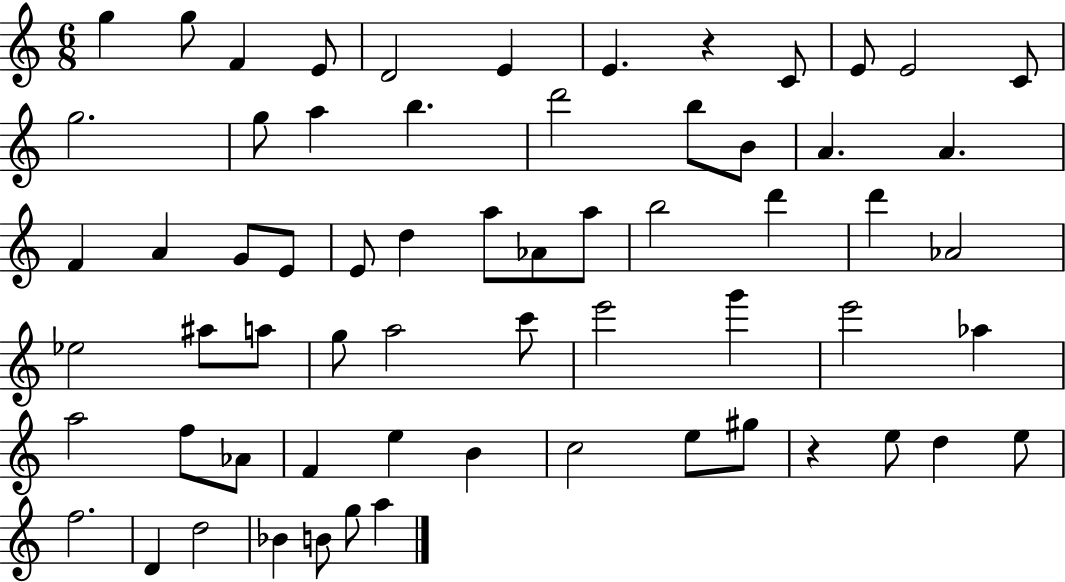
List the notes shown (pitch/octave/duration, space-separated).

G5/q G5/e F4/q E4/e D4/h E4/q E4/q. R/q C4/e E4/e E4/h C4/e G5/h. G5/e A5/q B5/q. D6/h B5/e B4/e A4/q. A4/q. F4/q A4/q G4/e E4/e E4/e D5/q A5/e Ab4/e A5/e B5/h D6/q D6/q Ab4/h Eb5/h A#5/e A5/e G5/e A5/h C6/e E6/h G6/q E6/h Ab5/q A5/h F5/e Ab4/e F4/q E5/q B4/q C5/h E5/e G#5/e R/q E5/e D5/q E5/e F5/h. D4/q D5/h Bb4/q B4/e G5/e A5/q